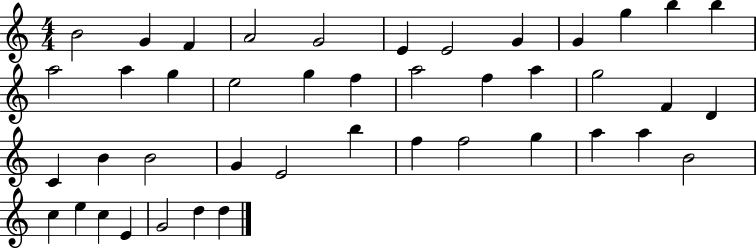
B4/h G4/q F4/q A4/h G4/h E4/q E4/h G4/q G4/q G5/q B5/q B5/q A5/h A5/q G5/q E5/h G5/q F5/q A5/h F5/q A5/q G5/h F4/q D4/q C4/q B4/q B4/h G4/q E4/h B5/q F5/q F5/h G5/q A5/q A5/q B4/h C5/q E5/q C5/q E4/q G4/h D5/q D5/q